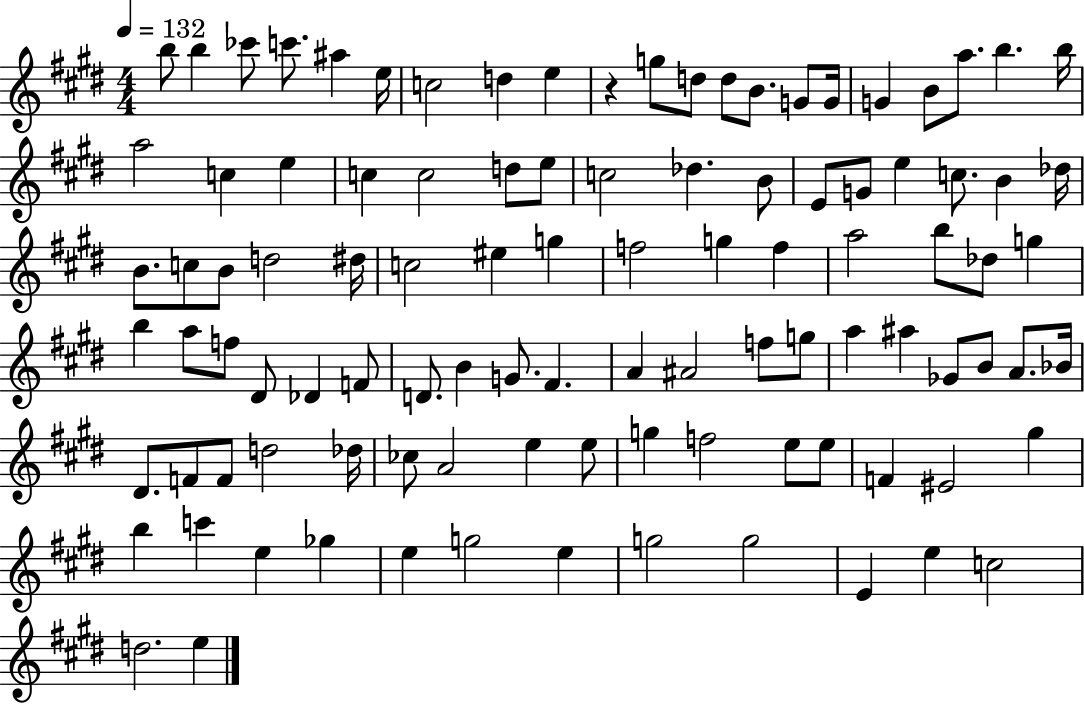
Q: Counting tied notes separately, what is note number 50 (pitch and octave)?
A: Db5